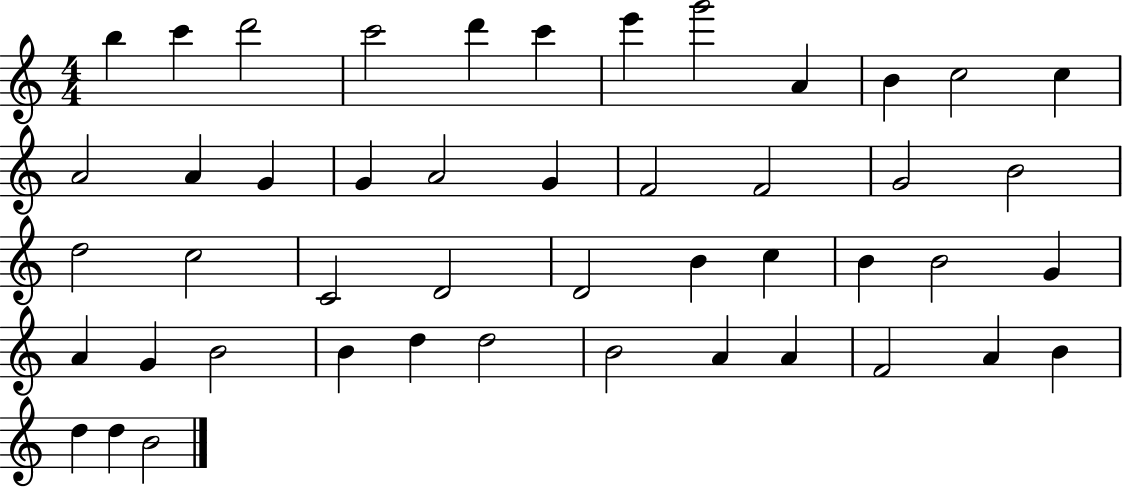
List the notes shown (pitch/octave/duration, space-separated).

B5/q C6/q D6/h C6/h D6/q C6/q E6/q G6/h A4/q B4/q C5/h C5/q A4/h A4/q G4/q G4/q A4/h G4/q F4/h F4/h G4/h B4/h D5/h C5/h C4/h D4/h D4/h B4/q C5/q B4/q B4/h G4/q A4/q G4/q B4/h B4/q D5/q D5/h B4/h A4/q A4/q F4/h A4/q B4/q D5/q D5/q B4/h